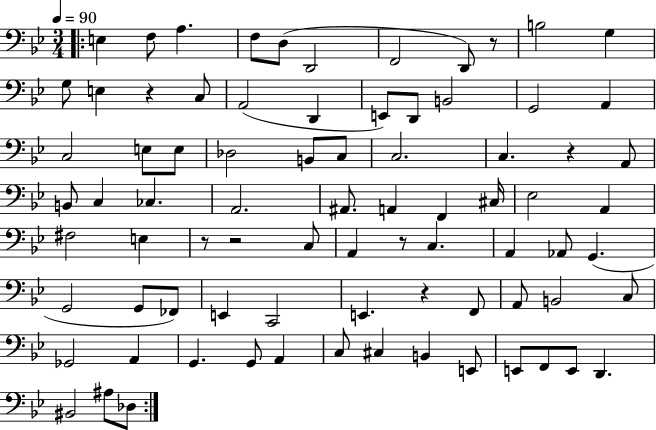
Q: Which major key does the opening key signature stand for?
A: Bb major